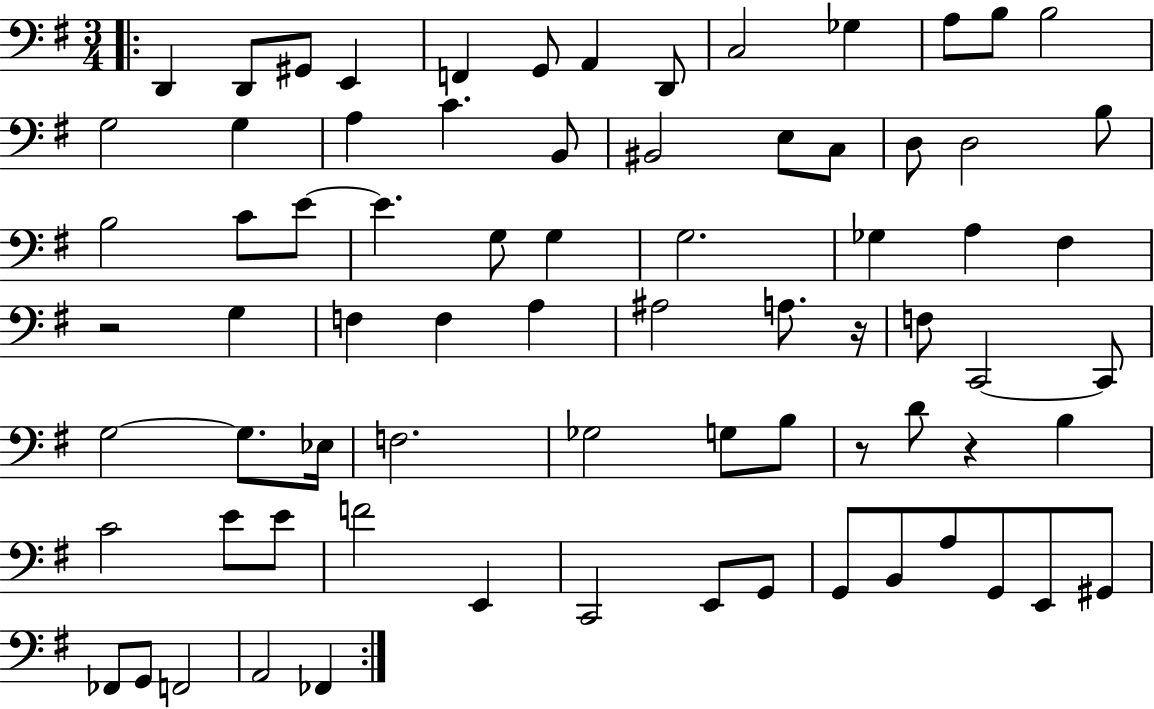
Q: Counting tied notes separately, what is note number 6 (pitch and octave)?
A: G2